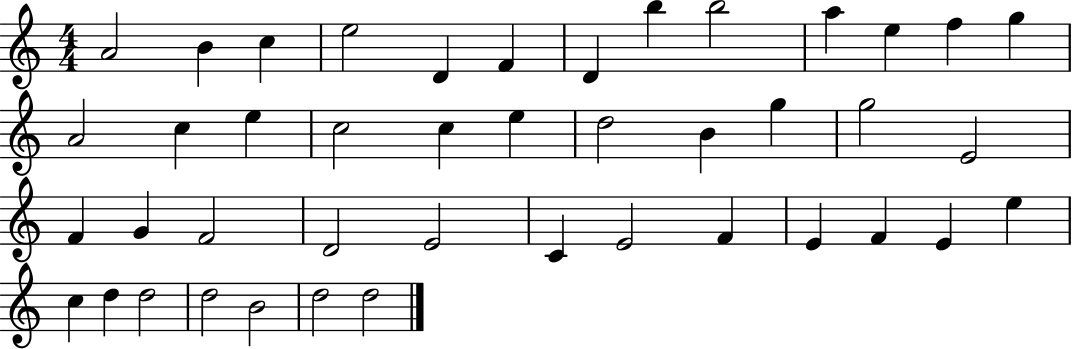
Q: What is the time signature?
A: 4/4